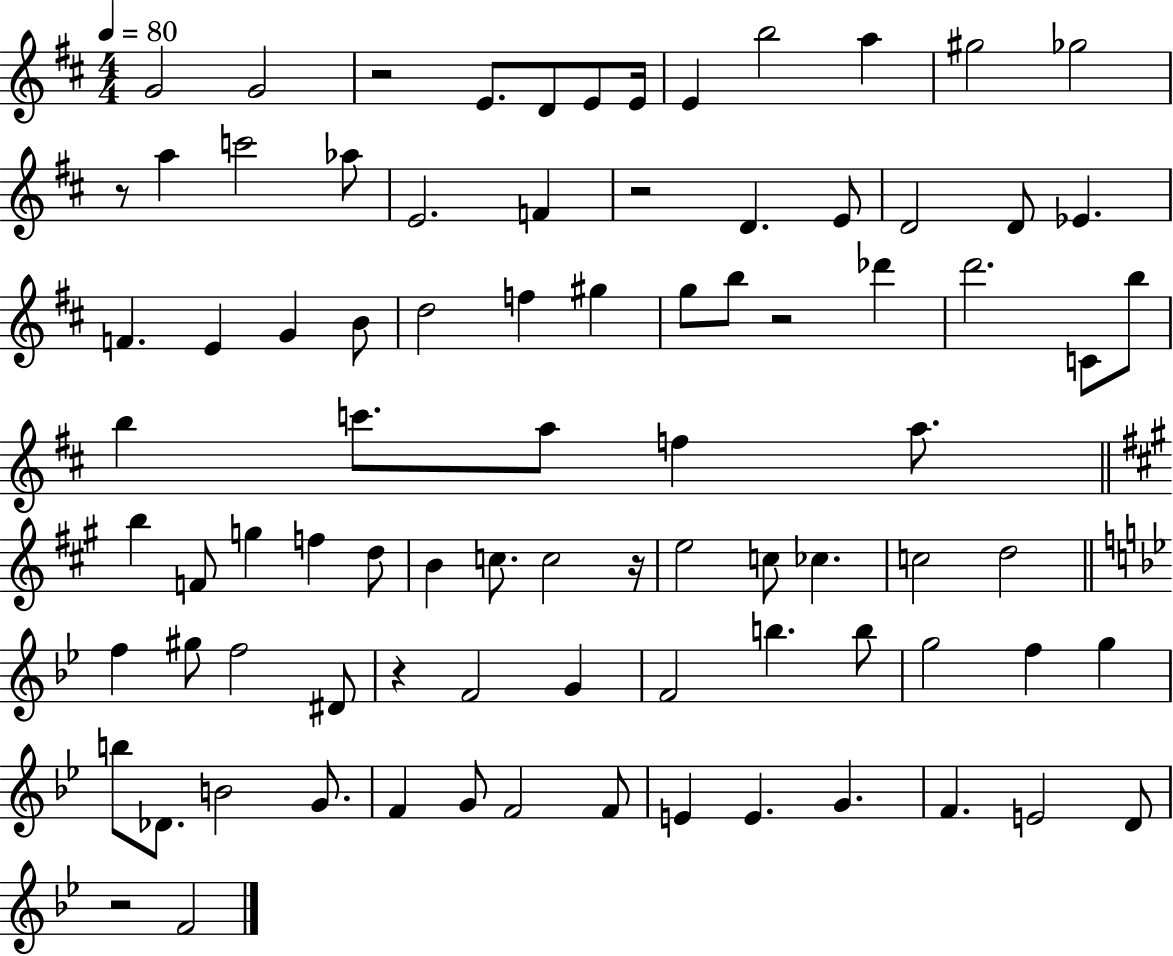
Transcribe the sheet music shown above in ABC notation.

X:1
T:
M:4/4
L:1/8
Q:1/4=80
K:D
G4 G4 | z4 E3/2 D E E/2 | E2 b4 a2 | ^g4 _g4 |
z a2 =c'4 _a | E6 =F2 | z4 D3 E | D4 D _E3 |
=F3 E2 G2 B | d4 =f2 ^g2 | g b z4 _d'2 | d'6 =C b |
b2 =c'3/2 a =f2 a3/2 ||
K:A
b2 =F =g2 =f2 d | B2 =c3/2 =c4 z/2 | e4 =c _c3 | =c4 d4 ||
K:Bb
f2 ^g f4 ^D | z2 F4 G2 | F4 =b3 =b | g4 f2 g2 |
=b _D3/2 =B4 G3/2 | F2 G F4 F | =E2 =E3 G3 | F3 =E4 D |
z4 F4 |]